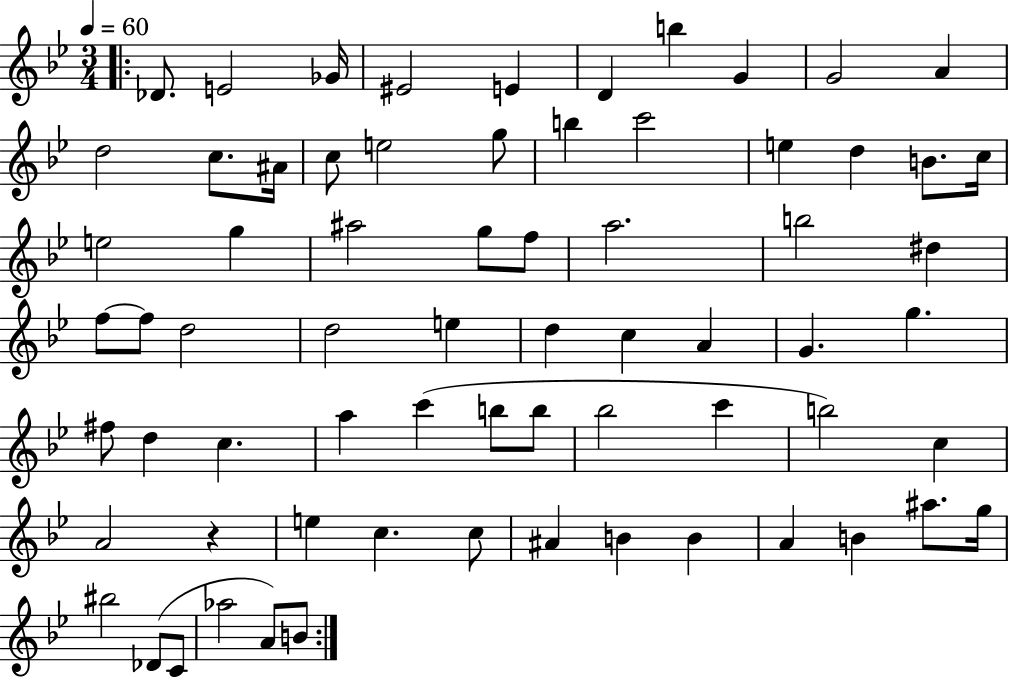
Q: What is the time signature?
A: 3/4